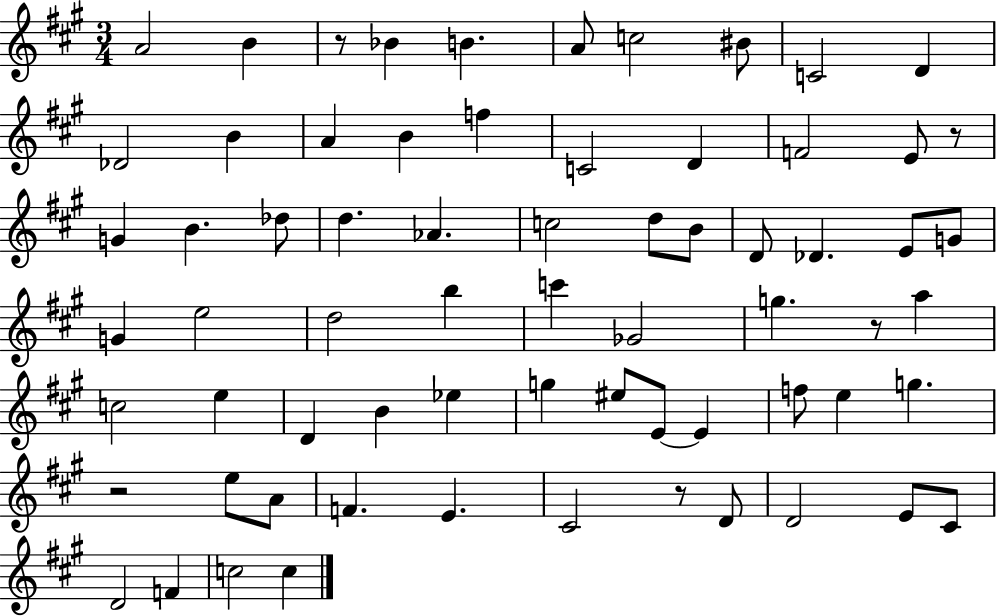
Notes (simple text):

A4/h B4/q R/e Bb4/q B4/q. A4/e C5/h B#4/e C4/h D4/q Db4/h B4/q A4/q B4/q F5/q C4/h D4/q F4/h E4/e R/e G4/q B4/q. Db5/e D5/q. Ab4/q. C5/h D5/e B4/e D4/e Db4/q. E4/e G4/e G4/q E5/h D5/h B5/q C6/q Gb4/h G5/q. R/e A5/q C5/h E5/q D4/q B4/q Eb5/q G5/q E#5/e E4/e E4/q F5/e E5/q G5/q. R/h E5/e A4/e F4/q. E4/q. C#4/h R/e D4/e D4/h E4/e C#4/e D4/h F4/q C5/h C5/q